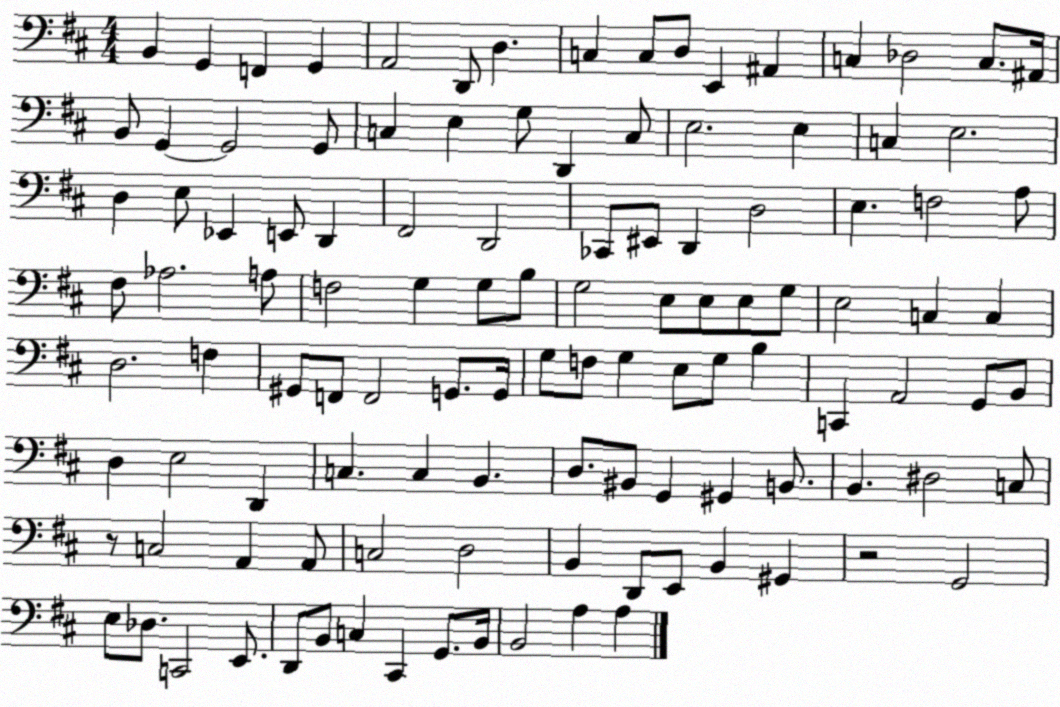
X:1
T:
M:4/4
L:1/8
K:D clef=bass
B,,2 G,,2 =F,,2 G,,2 | A,,4 D,, D,3 | =C,2 =C, D, E,,2 ^A,,2 | =C,2 _D,4 =C,3/2 ^A,,/2 |
B,, G,,2- G,,4 G,, | =C,2 E,2 G, D,,2 =C, | E,6 E,2 | =C,2 E,6 |
D,2 E, _E,,2 =E,, D,,2 | F,,4 D,,4 | _C,, ^E,, D,,2 D,4 | E,3 =F,4 A, |
F, _A,6 =A, | =F,4 G,2 G, B, | G,4 E, E, E, G, | E,4 =C,2 =C,2 |
D,6 =F,2 | ^G,, =F,, =F,,4 =G,,3/2 =G,,/2 | G, =F, G,2 E, G, B,2 | =C,,2 A,,4 G,, B,, |
D,2 E,4 D,,2 | =C,3 =C,2 B,,3 | D,3/2 ^B,, G,,2 ^G,,2 =B,,3/2 | B,,3 ^D,4 =C, |
z =C,4 A,,2 A,, | =C,4 D,4 | B,,2 D,, E,, B,,2 ^G,,2 | z4 G,,4 |
E, _D,3/2 =C,,4 E,,3/2 | D,, B,, =C,2 ^C,,2 G,,3/2 B,,/2 | B,,4 A,2 A,2 |]